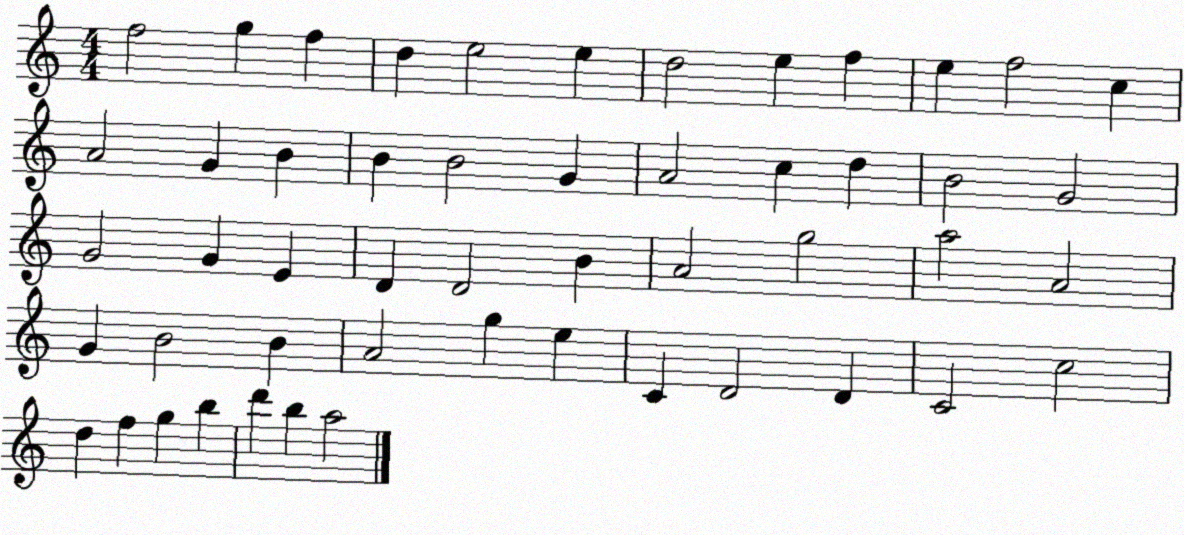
X:1
T:
M:4/4
L:1/8
K:C
f4 g2 f2 | d2 e4 e2 | d4 e2 f2 | e2 f4 c2 |
A4 G2 B2 | B2 B4 G2 | A4 c2 d2 | B4 G4 |
G4 G2 E2 | D2 D4 B2 | A4 g4 | a4 A4 |
G2 B4 B2 | A4 g2 e2 | C2 D4 D2 | C4 c4 |
d2 f2 g2 b2 | d'2 b2 a4 |]